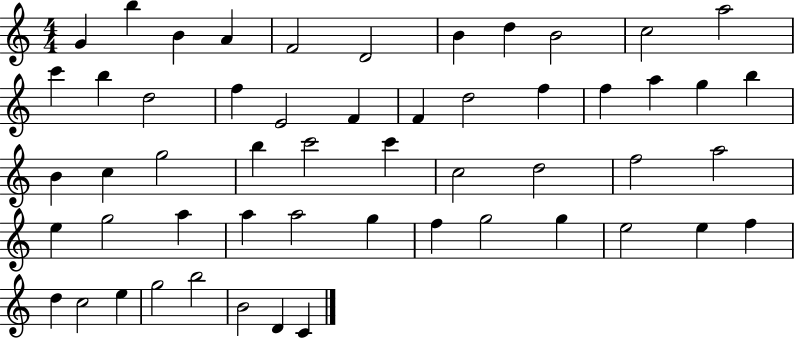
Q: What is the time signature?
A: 4/4